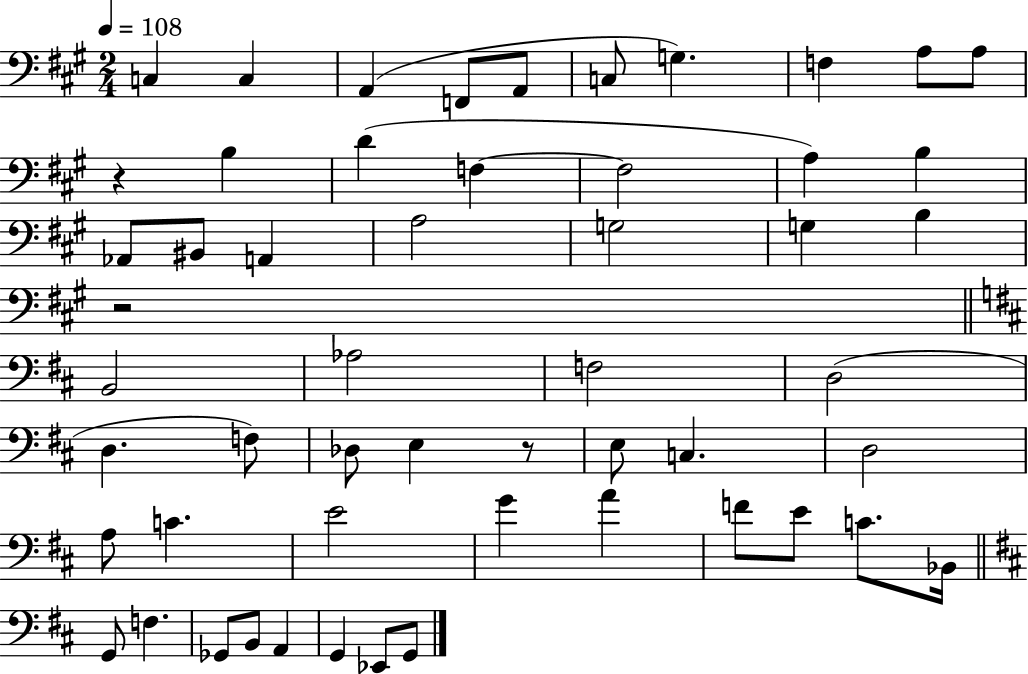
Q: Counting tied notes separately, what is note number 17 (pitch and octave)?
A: Ab2